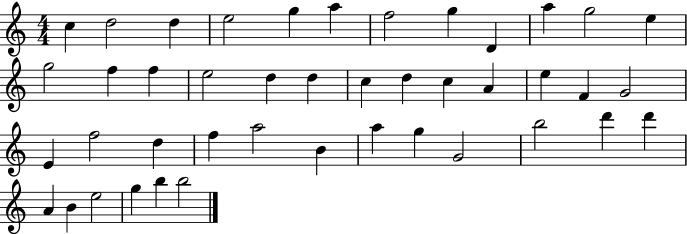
{
  \clef treble
  \numericTimeSignature
  \time 4/4
  \key c \major
  c''4 d''2 d''4 | e''2 g''4 a''4 | f''2 g''4 d'4 | a''4 g''2 e''4 | \break g''2 f''4 f''4 | e''2 d''4 d''4 | c''4 d''4 c''4 a'4 | e''4 f'4 g'2 | \break e'4 f''2 d''4 | f''4 a''2 b'4 | a''4 g''4 g'2 | b''2 d'''4 d'''4 | \break a'4 b'4 e''2 | g''4 b''4 b''2 | \bar "|."
}